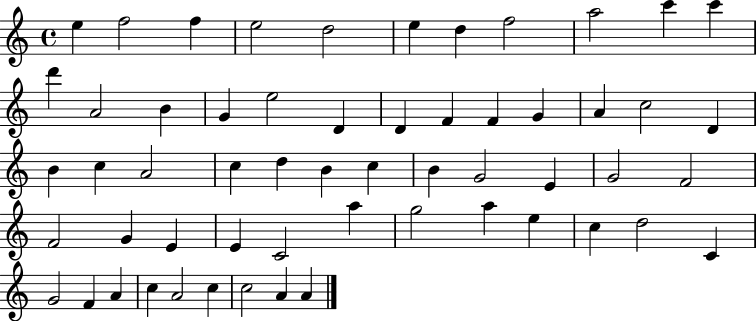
{
  \clef treble
  \time 4/4
  \defaultTimeSignature
  \key c \major
  e''4 f''2 f''4 | e''2 d''2 | e''4 d''4 f''2 | a''2 c'''4 c'''4 | \break d'''4 a'2 b'4 | g'4 e''2 d'4 | d'4 f'4 f'4 g'4 | a'4 c''2 d'4 | \break b'4 c''4 a'2 | c''4 d''4 b'4 c''4 | b'4 g'2 e'4 | g'2 f'2 | \break f'2 g'4 e'4 | e'4 c'2 a''4 | g''2 a''4 e''4 | c''4 d''2 c'4 | \break g'2 f'4 a'4 | c''4 a'2 c''4 | c''2 a'4 a'4 | \bar "|."
}